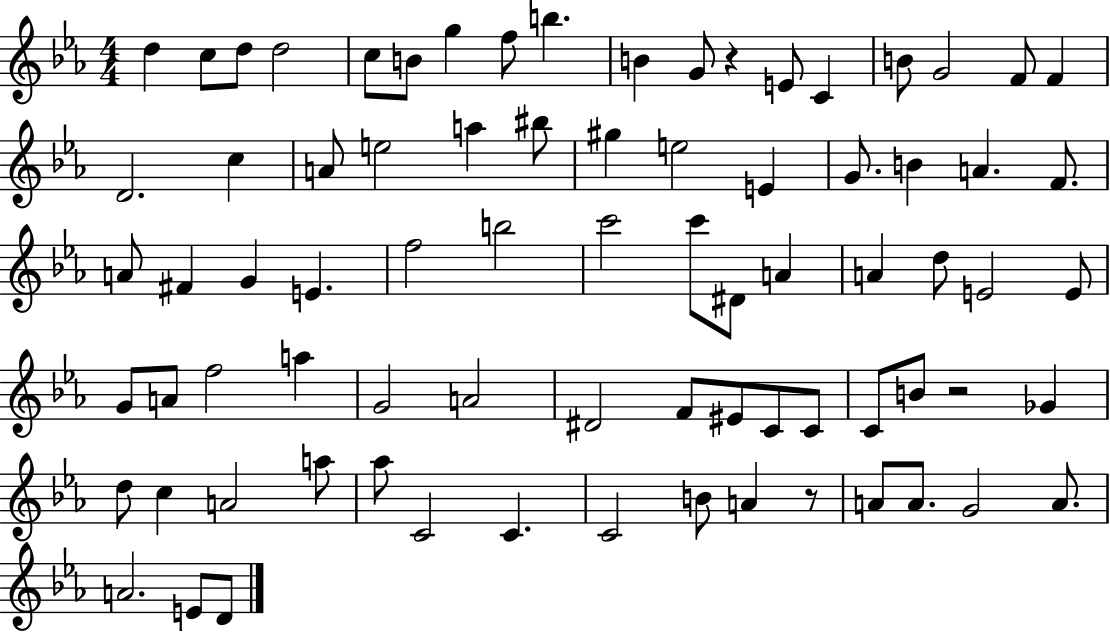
{
  \clef treble
  \numericTimeSignature
  \time 4/4
  \key ees \major
  d''4 c''8 d''8 d''2 | c''8 b'8 g''4 f''8 b''4. | b'4 g'8 r4 e'8 c'4 | b'8 g'2 f'8 f'4 | \break d'2. c''4 | a'8 e''2 a''4 bis''8 | gis''4 e''2 e'4 | g'8. b'4 a'4. f'8. | \break a'8 fis'4 g'4 e'4. | f''2 b''2 | c'''2 c'''8 dis'8 a'4 | a'4 d''8 e'2 e'8 | \break g'8 a'8 f''2 a''4 | g'2 a'2 | dis'2 f'8 eis'8 c'8 c'8 | c'8 b'8 r2 ges'4 | \break d''8 c''4 a'2 a''8 | aes''8 c'2 c'4. | c'2 b'8 a'4 r8 | a'8 a'8. g'2 a'8. | \break a'2. e'8 d'8 | \bar "|."
}